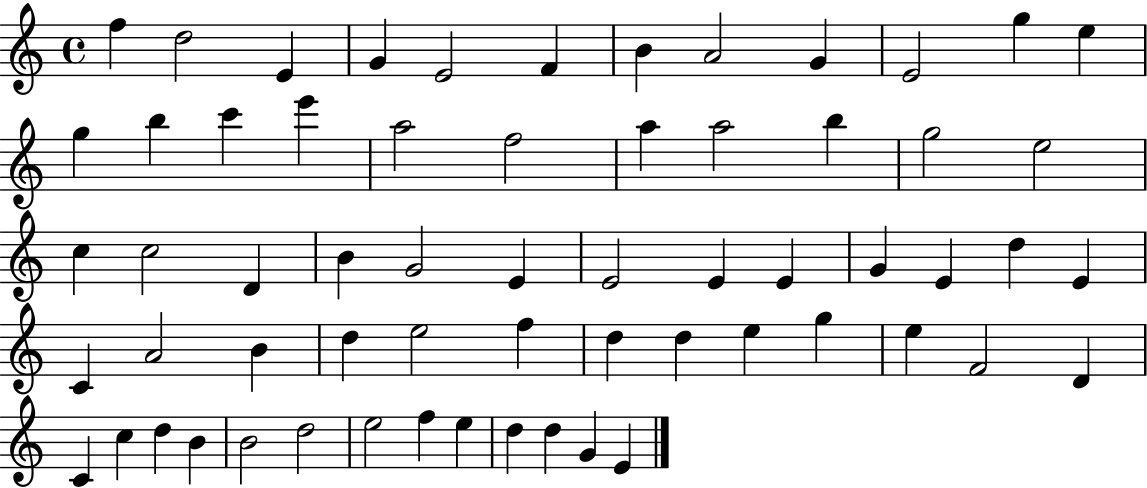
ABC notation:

X:1
T:
M:C
L:1/8
K:C
f2 d4 E2 | G2 E4 F2 | B2 A4 G2 | E4 g2 e2 |
g2 b2 c'2 e'2 | a4 f4 | a2 a4 b2 | g4 e4 |
c2 c4 D2 | B2 G4 E2 | E4 E2 E2 | G2 E2 d2 E2 |
C2 A4 B2 | d2 e4 f2 | d2 d2 e2 g2 | e2 F4 D2 |
C2 c2 d2 B2 | B4 d4 | e4 f2 e2 | d2 d2 G2 E2 |]